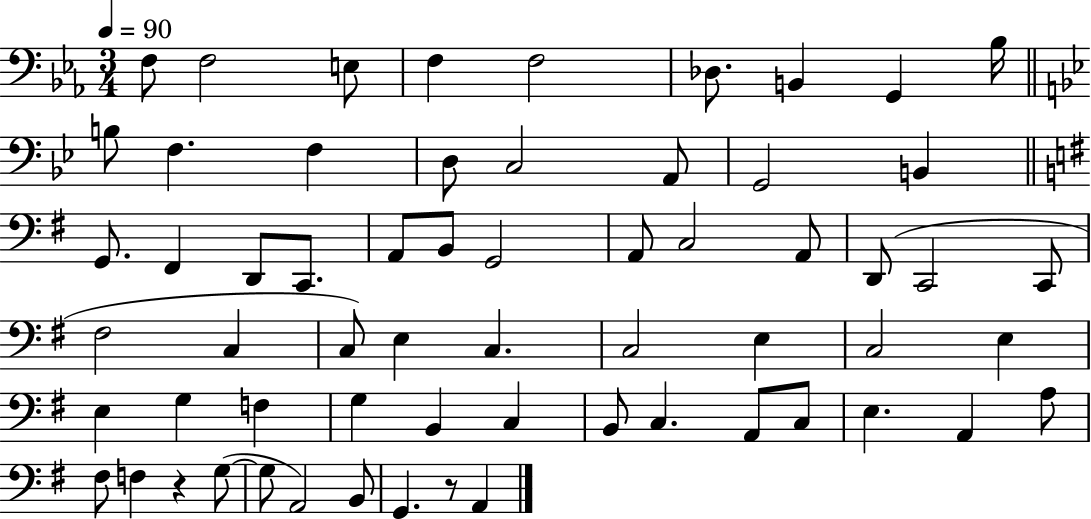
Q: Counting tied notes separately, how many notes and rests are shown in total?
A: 62